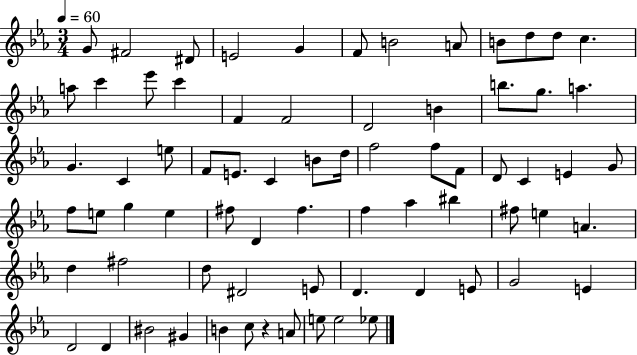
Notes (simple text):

G4/e F#4/h D#4/e E4/h G4/q F4/e B4/h A4/e B4/e D5/e D5/e C5/q. A5/e C6/q Eb6/e C6/q F4/q F4/h D4/h B4/q B5/e. G5/e. A5/q. G4/q. C4/q E5/e F4/e E4/e. C4/q B4/e D5/s F5/h F5/e F4/e D4/e C4/q E4/q G4/e F5/e E5/e G5/q E5/q F#5/e D4/q F#5/q. F5/q Ab5/q B#5/q F#5/e E5/q A4/q. D5/q F#5/h D5/e D#4/h E4/e D4/q. D4/q E4/e G4/h E4/q D4/h D4/q B#4/h G#4/q B4/q C5/e R/q A4/e E5/e E5/h Eb5/e